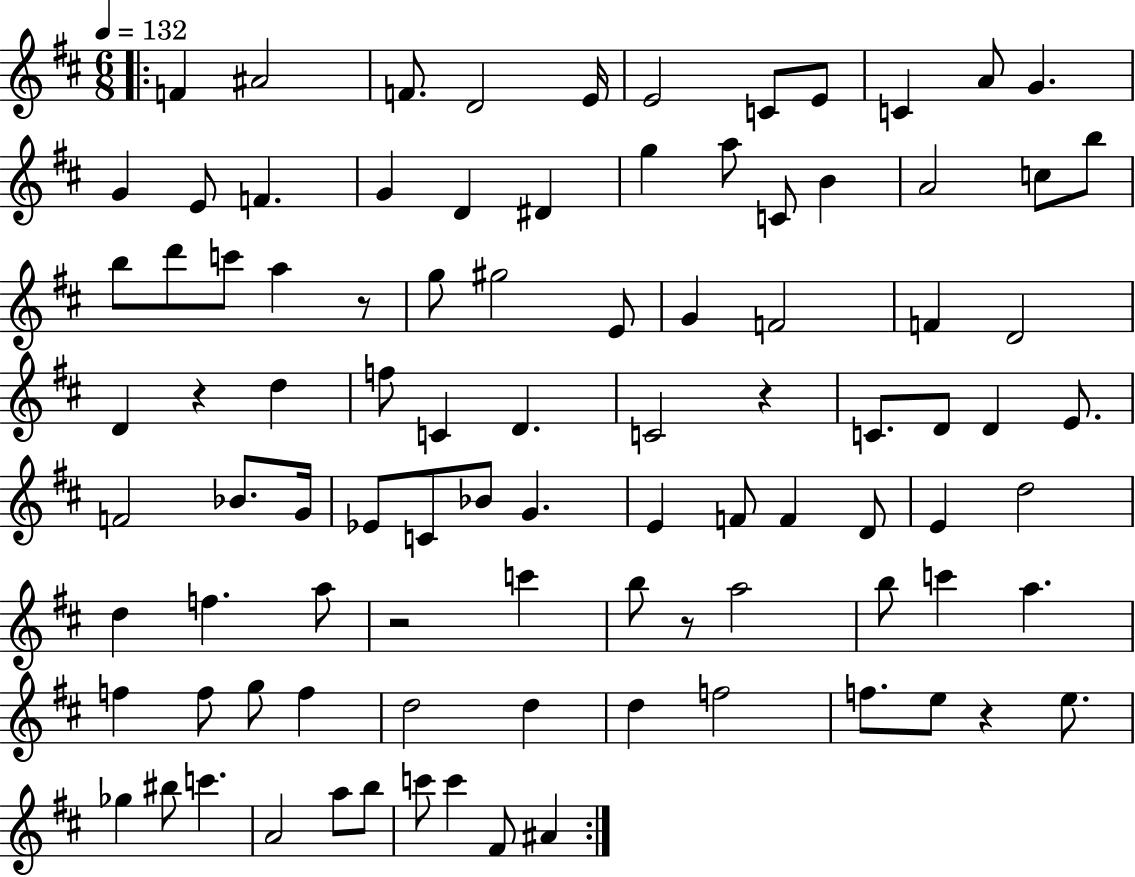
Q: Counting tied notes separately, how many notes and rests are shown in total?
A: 94